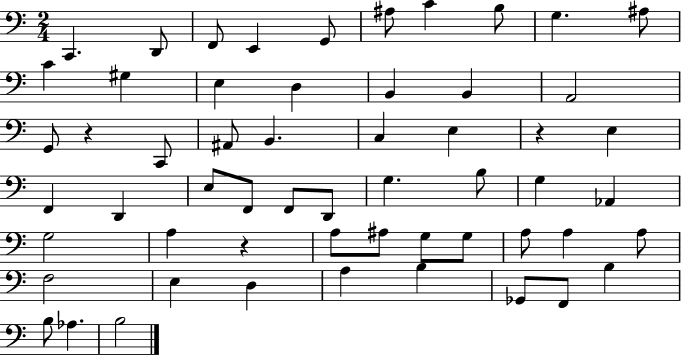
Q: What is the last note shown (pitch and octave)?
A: B3